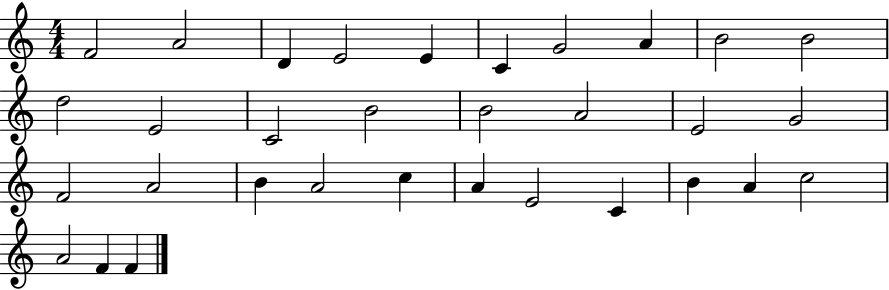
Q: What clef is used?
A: treble